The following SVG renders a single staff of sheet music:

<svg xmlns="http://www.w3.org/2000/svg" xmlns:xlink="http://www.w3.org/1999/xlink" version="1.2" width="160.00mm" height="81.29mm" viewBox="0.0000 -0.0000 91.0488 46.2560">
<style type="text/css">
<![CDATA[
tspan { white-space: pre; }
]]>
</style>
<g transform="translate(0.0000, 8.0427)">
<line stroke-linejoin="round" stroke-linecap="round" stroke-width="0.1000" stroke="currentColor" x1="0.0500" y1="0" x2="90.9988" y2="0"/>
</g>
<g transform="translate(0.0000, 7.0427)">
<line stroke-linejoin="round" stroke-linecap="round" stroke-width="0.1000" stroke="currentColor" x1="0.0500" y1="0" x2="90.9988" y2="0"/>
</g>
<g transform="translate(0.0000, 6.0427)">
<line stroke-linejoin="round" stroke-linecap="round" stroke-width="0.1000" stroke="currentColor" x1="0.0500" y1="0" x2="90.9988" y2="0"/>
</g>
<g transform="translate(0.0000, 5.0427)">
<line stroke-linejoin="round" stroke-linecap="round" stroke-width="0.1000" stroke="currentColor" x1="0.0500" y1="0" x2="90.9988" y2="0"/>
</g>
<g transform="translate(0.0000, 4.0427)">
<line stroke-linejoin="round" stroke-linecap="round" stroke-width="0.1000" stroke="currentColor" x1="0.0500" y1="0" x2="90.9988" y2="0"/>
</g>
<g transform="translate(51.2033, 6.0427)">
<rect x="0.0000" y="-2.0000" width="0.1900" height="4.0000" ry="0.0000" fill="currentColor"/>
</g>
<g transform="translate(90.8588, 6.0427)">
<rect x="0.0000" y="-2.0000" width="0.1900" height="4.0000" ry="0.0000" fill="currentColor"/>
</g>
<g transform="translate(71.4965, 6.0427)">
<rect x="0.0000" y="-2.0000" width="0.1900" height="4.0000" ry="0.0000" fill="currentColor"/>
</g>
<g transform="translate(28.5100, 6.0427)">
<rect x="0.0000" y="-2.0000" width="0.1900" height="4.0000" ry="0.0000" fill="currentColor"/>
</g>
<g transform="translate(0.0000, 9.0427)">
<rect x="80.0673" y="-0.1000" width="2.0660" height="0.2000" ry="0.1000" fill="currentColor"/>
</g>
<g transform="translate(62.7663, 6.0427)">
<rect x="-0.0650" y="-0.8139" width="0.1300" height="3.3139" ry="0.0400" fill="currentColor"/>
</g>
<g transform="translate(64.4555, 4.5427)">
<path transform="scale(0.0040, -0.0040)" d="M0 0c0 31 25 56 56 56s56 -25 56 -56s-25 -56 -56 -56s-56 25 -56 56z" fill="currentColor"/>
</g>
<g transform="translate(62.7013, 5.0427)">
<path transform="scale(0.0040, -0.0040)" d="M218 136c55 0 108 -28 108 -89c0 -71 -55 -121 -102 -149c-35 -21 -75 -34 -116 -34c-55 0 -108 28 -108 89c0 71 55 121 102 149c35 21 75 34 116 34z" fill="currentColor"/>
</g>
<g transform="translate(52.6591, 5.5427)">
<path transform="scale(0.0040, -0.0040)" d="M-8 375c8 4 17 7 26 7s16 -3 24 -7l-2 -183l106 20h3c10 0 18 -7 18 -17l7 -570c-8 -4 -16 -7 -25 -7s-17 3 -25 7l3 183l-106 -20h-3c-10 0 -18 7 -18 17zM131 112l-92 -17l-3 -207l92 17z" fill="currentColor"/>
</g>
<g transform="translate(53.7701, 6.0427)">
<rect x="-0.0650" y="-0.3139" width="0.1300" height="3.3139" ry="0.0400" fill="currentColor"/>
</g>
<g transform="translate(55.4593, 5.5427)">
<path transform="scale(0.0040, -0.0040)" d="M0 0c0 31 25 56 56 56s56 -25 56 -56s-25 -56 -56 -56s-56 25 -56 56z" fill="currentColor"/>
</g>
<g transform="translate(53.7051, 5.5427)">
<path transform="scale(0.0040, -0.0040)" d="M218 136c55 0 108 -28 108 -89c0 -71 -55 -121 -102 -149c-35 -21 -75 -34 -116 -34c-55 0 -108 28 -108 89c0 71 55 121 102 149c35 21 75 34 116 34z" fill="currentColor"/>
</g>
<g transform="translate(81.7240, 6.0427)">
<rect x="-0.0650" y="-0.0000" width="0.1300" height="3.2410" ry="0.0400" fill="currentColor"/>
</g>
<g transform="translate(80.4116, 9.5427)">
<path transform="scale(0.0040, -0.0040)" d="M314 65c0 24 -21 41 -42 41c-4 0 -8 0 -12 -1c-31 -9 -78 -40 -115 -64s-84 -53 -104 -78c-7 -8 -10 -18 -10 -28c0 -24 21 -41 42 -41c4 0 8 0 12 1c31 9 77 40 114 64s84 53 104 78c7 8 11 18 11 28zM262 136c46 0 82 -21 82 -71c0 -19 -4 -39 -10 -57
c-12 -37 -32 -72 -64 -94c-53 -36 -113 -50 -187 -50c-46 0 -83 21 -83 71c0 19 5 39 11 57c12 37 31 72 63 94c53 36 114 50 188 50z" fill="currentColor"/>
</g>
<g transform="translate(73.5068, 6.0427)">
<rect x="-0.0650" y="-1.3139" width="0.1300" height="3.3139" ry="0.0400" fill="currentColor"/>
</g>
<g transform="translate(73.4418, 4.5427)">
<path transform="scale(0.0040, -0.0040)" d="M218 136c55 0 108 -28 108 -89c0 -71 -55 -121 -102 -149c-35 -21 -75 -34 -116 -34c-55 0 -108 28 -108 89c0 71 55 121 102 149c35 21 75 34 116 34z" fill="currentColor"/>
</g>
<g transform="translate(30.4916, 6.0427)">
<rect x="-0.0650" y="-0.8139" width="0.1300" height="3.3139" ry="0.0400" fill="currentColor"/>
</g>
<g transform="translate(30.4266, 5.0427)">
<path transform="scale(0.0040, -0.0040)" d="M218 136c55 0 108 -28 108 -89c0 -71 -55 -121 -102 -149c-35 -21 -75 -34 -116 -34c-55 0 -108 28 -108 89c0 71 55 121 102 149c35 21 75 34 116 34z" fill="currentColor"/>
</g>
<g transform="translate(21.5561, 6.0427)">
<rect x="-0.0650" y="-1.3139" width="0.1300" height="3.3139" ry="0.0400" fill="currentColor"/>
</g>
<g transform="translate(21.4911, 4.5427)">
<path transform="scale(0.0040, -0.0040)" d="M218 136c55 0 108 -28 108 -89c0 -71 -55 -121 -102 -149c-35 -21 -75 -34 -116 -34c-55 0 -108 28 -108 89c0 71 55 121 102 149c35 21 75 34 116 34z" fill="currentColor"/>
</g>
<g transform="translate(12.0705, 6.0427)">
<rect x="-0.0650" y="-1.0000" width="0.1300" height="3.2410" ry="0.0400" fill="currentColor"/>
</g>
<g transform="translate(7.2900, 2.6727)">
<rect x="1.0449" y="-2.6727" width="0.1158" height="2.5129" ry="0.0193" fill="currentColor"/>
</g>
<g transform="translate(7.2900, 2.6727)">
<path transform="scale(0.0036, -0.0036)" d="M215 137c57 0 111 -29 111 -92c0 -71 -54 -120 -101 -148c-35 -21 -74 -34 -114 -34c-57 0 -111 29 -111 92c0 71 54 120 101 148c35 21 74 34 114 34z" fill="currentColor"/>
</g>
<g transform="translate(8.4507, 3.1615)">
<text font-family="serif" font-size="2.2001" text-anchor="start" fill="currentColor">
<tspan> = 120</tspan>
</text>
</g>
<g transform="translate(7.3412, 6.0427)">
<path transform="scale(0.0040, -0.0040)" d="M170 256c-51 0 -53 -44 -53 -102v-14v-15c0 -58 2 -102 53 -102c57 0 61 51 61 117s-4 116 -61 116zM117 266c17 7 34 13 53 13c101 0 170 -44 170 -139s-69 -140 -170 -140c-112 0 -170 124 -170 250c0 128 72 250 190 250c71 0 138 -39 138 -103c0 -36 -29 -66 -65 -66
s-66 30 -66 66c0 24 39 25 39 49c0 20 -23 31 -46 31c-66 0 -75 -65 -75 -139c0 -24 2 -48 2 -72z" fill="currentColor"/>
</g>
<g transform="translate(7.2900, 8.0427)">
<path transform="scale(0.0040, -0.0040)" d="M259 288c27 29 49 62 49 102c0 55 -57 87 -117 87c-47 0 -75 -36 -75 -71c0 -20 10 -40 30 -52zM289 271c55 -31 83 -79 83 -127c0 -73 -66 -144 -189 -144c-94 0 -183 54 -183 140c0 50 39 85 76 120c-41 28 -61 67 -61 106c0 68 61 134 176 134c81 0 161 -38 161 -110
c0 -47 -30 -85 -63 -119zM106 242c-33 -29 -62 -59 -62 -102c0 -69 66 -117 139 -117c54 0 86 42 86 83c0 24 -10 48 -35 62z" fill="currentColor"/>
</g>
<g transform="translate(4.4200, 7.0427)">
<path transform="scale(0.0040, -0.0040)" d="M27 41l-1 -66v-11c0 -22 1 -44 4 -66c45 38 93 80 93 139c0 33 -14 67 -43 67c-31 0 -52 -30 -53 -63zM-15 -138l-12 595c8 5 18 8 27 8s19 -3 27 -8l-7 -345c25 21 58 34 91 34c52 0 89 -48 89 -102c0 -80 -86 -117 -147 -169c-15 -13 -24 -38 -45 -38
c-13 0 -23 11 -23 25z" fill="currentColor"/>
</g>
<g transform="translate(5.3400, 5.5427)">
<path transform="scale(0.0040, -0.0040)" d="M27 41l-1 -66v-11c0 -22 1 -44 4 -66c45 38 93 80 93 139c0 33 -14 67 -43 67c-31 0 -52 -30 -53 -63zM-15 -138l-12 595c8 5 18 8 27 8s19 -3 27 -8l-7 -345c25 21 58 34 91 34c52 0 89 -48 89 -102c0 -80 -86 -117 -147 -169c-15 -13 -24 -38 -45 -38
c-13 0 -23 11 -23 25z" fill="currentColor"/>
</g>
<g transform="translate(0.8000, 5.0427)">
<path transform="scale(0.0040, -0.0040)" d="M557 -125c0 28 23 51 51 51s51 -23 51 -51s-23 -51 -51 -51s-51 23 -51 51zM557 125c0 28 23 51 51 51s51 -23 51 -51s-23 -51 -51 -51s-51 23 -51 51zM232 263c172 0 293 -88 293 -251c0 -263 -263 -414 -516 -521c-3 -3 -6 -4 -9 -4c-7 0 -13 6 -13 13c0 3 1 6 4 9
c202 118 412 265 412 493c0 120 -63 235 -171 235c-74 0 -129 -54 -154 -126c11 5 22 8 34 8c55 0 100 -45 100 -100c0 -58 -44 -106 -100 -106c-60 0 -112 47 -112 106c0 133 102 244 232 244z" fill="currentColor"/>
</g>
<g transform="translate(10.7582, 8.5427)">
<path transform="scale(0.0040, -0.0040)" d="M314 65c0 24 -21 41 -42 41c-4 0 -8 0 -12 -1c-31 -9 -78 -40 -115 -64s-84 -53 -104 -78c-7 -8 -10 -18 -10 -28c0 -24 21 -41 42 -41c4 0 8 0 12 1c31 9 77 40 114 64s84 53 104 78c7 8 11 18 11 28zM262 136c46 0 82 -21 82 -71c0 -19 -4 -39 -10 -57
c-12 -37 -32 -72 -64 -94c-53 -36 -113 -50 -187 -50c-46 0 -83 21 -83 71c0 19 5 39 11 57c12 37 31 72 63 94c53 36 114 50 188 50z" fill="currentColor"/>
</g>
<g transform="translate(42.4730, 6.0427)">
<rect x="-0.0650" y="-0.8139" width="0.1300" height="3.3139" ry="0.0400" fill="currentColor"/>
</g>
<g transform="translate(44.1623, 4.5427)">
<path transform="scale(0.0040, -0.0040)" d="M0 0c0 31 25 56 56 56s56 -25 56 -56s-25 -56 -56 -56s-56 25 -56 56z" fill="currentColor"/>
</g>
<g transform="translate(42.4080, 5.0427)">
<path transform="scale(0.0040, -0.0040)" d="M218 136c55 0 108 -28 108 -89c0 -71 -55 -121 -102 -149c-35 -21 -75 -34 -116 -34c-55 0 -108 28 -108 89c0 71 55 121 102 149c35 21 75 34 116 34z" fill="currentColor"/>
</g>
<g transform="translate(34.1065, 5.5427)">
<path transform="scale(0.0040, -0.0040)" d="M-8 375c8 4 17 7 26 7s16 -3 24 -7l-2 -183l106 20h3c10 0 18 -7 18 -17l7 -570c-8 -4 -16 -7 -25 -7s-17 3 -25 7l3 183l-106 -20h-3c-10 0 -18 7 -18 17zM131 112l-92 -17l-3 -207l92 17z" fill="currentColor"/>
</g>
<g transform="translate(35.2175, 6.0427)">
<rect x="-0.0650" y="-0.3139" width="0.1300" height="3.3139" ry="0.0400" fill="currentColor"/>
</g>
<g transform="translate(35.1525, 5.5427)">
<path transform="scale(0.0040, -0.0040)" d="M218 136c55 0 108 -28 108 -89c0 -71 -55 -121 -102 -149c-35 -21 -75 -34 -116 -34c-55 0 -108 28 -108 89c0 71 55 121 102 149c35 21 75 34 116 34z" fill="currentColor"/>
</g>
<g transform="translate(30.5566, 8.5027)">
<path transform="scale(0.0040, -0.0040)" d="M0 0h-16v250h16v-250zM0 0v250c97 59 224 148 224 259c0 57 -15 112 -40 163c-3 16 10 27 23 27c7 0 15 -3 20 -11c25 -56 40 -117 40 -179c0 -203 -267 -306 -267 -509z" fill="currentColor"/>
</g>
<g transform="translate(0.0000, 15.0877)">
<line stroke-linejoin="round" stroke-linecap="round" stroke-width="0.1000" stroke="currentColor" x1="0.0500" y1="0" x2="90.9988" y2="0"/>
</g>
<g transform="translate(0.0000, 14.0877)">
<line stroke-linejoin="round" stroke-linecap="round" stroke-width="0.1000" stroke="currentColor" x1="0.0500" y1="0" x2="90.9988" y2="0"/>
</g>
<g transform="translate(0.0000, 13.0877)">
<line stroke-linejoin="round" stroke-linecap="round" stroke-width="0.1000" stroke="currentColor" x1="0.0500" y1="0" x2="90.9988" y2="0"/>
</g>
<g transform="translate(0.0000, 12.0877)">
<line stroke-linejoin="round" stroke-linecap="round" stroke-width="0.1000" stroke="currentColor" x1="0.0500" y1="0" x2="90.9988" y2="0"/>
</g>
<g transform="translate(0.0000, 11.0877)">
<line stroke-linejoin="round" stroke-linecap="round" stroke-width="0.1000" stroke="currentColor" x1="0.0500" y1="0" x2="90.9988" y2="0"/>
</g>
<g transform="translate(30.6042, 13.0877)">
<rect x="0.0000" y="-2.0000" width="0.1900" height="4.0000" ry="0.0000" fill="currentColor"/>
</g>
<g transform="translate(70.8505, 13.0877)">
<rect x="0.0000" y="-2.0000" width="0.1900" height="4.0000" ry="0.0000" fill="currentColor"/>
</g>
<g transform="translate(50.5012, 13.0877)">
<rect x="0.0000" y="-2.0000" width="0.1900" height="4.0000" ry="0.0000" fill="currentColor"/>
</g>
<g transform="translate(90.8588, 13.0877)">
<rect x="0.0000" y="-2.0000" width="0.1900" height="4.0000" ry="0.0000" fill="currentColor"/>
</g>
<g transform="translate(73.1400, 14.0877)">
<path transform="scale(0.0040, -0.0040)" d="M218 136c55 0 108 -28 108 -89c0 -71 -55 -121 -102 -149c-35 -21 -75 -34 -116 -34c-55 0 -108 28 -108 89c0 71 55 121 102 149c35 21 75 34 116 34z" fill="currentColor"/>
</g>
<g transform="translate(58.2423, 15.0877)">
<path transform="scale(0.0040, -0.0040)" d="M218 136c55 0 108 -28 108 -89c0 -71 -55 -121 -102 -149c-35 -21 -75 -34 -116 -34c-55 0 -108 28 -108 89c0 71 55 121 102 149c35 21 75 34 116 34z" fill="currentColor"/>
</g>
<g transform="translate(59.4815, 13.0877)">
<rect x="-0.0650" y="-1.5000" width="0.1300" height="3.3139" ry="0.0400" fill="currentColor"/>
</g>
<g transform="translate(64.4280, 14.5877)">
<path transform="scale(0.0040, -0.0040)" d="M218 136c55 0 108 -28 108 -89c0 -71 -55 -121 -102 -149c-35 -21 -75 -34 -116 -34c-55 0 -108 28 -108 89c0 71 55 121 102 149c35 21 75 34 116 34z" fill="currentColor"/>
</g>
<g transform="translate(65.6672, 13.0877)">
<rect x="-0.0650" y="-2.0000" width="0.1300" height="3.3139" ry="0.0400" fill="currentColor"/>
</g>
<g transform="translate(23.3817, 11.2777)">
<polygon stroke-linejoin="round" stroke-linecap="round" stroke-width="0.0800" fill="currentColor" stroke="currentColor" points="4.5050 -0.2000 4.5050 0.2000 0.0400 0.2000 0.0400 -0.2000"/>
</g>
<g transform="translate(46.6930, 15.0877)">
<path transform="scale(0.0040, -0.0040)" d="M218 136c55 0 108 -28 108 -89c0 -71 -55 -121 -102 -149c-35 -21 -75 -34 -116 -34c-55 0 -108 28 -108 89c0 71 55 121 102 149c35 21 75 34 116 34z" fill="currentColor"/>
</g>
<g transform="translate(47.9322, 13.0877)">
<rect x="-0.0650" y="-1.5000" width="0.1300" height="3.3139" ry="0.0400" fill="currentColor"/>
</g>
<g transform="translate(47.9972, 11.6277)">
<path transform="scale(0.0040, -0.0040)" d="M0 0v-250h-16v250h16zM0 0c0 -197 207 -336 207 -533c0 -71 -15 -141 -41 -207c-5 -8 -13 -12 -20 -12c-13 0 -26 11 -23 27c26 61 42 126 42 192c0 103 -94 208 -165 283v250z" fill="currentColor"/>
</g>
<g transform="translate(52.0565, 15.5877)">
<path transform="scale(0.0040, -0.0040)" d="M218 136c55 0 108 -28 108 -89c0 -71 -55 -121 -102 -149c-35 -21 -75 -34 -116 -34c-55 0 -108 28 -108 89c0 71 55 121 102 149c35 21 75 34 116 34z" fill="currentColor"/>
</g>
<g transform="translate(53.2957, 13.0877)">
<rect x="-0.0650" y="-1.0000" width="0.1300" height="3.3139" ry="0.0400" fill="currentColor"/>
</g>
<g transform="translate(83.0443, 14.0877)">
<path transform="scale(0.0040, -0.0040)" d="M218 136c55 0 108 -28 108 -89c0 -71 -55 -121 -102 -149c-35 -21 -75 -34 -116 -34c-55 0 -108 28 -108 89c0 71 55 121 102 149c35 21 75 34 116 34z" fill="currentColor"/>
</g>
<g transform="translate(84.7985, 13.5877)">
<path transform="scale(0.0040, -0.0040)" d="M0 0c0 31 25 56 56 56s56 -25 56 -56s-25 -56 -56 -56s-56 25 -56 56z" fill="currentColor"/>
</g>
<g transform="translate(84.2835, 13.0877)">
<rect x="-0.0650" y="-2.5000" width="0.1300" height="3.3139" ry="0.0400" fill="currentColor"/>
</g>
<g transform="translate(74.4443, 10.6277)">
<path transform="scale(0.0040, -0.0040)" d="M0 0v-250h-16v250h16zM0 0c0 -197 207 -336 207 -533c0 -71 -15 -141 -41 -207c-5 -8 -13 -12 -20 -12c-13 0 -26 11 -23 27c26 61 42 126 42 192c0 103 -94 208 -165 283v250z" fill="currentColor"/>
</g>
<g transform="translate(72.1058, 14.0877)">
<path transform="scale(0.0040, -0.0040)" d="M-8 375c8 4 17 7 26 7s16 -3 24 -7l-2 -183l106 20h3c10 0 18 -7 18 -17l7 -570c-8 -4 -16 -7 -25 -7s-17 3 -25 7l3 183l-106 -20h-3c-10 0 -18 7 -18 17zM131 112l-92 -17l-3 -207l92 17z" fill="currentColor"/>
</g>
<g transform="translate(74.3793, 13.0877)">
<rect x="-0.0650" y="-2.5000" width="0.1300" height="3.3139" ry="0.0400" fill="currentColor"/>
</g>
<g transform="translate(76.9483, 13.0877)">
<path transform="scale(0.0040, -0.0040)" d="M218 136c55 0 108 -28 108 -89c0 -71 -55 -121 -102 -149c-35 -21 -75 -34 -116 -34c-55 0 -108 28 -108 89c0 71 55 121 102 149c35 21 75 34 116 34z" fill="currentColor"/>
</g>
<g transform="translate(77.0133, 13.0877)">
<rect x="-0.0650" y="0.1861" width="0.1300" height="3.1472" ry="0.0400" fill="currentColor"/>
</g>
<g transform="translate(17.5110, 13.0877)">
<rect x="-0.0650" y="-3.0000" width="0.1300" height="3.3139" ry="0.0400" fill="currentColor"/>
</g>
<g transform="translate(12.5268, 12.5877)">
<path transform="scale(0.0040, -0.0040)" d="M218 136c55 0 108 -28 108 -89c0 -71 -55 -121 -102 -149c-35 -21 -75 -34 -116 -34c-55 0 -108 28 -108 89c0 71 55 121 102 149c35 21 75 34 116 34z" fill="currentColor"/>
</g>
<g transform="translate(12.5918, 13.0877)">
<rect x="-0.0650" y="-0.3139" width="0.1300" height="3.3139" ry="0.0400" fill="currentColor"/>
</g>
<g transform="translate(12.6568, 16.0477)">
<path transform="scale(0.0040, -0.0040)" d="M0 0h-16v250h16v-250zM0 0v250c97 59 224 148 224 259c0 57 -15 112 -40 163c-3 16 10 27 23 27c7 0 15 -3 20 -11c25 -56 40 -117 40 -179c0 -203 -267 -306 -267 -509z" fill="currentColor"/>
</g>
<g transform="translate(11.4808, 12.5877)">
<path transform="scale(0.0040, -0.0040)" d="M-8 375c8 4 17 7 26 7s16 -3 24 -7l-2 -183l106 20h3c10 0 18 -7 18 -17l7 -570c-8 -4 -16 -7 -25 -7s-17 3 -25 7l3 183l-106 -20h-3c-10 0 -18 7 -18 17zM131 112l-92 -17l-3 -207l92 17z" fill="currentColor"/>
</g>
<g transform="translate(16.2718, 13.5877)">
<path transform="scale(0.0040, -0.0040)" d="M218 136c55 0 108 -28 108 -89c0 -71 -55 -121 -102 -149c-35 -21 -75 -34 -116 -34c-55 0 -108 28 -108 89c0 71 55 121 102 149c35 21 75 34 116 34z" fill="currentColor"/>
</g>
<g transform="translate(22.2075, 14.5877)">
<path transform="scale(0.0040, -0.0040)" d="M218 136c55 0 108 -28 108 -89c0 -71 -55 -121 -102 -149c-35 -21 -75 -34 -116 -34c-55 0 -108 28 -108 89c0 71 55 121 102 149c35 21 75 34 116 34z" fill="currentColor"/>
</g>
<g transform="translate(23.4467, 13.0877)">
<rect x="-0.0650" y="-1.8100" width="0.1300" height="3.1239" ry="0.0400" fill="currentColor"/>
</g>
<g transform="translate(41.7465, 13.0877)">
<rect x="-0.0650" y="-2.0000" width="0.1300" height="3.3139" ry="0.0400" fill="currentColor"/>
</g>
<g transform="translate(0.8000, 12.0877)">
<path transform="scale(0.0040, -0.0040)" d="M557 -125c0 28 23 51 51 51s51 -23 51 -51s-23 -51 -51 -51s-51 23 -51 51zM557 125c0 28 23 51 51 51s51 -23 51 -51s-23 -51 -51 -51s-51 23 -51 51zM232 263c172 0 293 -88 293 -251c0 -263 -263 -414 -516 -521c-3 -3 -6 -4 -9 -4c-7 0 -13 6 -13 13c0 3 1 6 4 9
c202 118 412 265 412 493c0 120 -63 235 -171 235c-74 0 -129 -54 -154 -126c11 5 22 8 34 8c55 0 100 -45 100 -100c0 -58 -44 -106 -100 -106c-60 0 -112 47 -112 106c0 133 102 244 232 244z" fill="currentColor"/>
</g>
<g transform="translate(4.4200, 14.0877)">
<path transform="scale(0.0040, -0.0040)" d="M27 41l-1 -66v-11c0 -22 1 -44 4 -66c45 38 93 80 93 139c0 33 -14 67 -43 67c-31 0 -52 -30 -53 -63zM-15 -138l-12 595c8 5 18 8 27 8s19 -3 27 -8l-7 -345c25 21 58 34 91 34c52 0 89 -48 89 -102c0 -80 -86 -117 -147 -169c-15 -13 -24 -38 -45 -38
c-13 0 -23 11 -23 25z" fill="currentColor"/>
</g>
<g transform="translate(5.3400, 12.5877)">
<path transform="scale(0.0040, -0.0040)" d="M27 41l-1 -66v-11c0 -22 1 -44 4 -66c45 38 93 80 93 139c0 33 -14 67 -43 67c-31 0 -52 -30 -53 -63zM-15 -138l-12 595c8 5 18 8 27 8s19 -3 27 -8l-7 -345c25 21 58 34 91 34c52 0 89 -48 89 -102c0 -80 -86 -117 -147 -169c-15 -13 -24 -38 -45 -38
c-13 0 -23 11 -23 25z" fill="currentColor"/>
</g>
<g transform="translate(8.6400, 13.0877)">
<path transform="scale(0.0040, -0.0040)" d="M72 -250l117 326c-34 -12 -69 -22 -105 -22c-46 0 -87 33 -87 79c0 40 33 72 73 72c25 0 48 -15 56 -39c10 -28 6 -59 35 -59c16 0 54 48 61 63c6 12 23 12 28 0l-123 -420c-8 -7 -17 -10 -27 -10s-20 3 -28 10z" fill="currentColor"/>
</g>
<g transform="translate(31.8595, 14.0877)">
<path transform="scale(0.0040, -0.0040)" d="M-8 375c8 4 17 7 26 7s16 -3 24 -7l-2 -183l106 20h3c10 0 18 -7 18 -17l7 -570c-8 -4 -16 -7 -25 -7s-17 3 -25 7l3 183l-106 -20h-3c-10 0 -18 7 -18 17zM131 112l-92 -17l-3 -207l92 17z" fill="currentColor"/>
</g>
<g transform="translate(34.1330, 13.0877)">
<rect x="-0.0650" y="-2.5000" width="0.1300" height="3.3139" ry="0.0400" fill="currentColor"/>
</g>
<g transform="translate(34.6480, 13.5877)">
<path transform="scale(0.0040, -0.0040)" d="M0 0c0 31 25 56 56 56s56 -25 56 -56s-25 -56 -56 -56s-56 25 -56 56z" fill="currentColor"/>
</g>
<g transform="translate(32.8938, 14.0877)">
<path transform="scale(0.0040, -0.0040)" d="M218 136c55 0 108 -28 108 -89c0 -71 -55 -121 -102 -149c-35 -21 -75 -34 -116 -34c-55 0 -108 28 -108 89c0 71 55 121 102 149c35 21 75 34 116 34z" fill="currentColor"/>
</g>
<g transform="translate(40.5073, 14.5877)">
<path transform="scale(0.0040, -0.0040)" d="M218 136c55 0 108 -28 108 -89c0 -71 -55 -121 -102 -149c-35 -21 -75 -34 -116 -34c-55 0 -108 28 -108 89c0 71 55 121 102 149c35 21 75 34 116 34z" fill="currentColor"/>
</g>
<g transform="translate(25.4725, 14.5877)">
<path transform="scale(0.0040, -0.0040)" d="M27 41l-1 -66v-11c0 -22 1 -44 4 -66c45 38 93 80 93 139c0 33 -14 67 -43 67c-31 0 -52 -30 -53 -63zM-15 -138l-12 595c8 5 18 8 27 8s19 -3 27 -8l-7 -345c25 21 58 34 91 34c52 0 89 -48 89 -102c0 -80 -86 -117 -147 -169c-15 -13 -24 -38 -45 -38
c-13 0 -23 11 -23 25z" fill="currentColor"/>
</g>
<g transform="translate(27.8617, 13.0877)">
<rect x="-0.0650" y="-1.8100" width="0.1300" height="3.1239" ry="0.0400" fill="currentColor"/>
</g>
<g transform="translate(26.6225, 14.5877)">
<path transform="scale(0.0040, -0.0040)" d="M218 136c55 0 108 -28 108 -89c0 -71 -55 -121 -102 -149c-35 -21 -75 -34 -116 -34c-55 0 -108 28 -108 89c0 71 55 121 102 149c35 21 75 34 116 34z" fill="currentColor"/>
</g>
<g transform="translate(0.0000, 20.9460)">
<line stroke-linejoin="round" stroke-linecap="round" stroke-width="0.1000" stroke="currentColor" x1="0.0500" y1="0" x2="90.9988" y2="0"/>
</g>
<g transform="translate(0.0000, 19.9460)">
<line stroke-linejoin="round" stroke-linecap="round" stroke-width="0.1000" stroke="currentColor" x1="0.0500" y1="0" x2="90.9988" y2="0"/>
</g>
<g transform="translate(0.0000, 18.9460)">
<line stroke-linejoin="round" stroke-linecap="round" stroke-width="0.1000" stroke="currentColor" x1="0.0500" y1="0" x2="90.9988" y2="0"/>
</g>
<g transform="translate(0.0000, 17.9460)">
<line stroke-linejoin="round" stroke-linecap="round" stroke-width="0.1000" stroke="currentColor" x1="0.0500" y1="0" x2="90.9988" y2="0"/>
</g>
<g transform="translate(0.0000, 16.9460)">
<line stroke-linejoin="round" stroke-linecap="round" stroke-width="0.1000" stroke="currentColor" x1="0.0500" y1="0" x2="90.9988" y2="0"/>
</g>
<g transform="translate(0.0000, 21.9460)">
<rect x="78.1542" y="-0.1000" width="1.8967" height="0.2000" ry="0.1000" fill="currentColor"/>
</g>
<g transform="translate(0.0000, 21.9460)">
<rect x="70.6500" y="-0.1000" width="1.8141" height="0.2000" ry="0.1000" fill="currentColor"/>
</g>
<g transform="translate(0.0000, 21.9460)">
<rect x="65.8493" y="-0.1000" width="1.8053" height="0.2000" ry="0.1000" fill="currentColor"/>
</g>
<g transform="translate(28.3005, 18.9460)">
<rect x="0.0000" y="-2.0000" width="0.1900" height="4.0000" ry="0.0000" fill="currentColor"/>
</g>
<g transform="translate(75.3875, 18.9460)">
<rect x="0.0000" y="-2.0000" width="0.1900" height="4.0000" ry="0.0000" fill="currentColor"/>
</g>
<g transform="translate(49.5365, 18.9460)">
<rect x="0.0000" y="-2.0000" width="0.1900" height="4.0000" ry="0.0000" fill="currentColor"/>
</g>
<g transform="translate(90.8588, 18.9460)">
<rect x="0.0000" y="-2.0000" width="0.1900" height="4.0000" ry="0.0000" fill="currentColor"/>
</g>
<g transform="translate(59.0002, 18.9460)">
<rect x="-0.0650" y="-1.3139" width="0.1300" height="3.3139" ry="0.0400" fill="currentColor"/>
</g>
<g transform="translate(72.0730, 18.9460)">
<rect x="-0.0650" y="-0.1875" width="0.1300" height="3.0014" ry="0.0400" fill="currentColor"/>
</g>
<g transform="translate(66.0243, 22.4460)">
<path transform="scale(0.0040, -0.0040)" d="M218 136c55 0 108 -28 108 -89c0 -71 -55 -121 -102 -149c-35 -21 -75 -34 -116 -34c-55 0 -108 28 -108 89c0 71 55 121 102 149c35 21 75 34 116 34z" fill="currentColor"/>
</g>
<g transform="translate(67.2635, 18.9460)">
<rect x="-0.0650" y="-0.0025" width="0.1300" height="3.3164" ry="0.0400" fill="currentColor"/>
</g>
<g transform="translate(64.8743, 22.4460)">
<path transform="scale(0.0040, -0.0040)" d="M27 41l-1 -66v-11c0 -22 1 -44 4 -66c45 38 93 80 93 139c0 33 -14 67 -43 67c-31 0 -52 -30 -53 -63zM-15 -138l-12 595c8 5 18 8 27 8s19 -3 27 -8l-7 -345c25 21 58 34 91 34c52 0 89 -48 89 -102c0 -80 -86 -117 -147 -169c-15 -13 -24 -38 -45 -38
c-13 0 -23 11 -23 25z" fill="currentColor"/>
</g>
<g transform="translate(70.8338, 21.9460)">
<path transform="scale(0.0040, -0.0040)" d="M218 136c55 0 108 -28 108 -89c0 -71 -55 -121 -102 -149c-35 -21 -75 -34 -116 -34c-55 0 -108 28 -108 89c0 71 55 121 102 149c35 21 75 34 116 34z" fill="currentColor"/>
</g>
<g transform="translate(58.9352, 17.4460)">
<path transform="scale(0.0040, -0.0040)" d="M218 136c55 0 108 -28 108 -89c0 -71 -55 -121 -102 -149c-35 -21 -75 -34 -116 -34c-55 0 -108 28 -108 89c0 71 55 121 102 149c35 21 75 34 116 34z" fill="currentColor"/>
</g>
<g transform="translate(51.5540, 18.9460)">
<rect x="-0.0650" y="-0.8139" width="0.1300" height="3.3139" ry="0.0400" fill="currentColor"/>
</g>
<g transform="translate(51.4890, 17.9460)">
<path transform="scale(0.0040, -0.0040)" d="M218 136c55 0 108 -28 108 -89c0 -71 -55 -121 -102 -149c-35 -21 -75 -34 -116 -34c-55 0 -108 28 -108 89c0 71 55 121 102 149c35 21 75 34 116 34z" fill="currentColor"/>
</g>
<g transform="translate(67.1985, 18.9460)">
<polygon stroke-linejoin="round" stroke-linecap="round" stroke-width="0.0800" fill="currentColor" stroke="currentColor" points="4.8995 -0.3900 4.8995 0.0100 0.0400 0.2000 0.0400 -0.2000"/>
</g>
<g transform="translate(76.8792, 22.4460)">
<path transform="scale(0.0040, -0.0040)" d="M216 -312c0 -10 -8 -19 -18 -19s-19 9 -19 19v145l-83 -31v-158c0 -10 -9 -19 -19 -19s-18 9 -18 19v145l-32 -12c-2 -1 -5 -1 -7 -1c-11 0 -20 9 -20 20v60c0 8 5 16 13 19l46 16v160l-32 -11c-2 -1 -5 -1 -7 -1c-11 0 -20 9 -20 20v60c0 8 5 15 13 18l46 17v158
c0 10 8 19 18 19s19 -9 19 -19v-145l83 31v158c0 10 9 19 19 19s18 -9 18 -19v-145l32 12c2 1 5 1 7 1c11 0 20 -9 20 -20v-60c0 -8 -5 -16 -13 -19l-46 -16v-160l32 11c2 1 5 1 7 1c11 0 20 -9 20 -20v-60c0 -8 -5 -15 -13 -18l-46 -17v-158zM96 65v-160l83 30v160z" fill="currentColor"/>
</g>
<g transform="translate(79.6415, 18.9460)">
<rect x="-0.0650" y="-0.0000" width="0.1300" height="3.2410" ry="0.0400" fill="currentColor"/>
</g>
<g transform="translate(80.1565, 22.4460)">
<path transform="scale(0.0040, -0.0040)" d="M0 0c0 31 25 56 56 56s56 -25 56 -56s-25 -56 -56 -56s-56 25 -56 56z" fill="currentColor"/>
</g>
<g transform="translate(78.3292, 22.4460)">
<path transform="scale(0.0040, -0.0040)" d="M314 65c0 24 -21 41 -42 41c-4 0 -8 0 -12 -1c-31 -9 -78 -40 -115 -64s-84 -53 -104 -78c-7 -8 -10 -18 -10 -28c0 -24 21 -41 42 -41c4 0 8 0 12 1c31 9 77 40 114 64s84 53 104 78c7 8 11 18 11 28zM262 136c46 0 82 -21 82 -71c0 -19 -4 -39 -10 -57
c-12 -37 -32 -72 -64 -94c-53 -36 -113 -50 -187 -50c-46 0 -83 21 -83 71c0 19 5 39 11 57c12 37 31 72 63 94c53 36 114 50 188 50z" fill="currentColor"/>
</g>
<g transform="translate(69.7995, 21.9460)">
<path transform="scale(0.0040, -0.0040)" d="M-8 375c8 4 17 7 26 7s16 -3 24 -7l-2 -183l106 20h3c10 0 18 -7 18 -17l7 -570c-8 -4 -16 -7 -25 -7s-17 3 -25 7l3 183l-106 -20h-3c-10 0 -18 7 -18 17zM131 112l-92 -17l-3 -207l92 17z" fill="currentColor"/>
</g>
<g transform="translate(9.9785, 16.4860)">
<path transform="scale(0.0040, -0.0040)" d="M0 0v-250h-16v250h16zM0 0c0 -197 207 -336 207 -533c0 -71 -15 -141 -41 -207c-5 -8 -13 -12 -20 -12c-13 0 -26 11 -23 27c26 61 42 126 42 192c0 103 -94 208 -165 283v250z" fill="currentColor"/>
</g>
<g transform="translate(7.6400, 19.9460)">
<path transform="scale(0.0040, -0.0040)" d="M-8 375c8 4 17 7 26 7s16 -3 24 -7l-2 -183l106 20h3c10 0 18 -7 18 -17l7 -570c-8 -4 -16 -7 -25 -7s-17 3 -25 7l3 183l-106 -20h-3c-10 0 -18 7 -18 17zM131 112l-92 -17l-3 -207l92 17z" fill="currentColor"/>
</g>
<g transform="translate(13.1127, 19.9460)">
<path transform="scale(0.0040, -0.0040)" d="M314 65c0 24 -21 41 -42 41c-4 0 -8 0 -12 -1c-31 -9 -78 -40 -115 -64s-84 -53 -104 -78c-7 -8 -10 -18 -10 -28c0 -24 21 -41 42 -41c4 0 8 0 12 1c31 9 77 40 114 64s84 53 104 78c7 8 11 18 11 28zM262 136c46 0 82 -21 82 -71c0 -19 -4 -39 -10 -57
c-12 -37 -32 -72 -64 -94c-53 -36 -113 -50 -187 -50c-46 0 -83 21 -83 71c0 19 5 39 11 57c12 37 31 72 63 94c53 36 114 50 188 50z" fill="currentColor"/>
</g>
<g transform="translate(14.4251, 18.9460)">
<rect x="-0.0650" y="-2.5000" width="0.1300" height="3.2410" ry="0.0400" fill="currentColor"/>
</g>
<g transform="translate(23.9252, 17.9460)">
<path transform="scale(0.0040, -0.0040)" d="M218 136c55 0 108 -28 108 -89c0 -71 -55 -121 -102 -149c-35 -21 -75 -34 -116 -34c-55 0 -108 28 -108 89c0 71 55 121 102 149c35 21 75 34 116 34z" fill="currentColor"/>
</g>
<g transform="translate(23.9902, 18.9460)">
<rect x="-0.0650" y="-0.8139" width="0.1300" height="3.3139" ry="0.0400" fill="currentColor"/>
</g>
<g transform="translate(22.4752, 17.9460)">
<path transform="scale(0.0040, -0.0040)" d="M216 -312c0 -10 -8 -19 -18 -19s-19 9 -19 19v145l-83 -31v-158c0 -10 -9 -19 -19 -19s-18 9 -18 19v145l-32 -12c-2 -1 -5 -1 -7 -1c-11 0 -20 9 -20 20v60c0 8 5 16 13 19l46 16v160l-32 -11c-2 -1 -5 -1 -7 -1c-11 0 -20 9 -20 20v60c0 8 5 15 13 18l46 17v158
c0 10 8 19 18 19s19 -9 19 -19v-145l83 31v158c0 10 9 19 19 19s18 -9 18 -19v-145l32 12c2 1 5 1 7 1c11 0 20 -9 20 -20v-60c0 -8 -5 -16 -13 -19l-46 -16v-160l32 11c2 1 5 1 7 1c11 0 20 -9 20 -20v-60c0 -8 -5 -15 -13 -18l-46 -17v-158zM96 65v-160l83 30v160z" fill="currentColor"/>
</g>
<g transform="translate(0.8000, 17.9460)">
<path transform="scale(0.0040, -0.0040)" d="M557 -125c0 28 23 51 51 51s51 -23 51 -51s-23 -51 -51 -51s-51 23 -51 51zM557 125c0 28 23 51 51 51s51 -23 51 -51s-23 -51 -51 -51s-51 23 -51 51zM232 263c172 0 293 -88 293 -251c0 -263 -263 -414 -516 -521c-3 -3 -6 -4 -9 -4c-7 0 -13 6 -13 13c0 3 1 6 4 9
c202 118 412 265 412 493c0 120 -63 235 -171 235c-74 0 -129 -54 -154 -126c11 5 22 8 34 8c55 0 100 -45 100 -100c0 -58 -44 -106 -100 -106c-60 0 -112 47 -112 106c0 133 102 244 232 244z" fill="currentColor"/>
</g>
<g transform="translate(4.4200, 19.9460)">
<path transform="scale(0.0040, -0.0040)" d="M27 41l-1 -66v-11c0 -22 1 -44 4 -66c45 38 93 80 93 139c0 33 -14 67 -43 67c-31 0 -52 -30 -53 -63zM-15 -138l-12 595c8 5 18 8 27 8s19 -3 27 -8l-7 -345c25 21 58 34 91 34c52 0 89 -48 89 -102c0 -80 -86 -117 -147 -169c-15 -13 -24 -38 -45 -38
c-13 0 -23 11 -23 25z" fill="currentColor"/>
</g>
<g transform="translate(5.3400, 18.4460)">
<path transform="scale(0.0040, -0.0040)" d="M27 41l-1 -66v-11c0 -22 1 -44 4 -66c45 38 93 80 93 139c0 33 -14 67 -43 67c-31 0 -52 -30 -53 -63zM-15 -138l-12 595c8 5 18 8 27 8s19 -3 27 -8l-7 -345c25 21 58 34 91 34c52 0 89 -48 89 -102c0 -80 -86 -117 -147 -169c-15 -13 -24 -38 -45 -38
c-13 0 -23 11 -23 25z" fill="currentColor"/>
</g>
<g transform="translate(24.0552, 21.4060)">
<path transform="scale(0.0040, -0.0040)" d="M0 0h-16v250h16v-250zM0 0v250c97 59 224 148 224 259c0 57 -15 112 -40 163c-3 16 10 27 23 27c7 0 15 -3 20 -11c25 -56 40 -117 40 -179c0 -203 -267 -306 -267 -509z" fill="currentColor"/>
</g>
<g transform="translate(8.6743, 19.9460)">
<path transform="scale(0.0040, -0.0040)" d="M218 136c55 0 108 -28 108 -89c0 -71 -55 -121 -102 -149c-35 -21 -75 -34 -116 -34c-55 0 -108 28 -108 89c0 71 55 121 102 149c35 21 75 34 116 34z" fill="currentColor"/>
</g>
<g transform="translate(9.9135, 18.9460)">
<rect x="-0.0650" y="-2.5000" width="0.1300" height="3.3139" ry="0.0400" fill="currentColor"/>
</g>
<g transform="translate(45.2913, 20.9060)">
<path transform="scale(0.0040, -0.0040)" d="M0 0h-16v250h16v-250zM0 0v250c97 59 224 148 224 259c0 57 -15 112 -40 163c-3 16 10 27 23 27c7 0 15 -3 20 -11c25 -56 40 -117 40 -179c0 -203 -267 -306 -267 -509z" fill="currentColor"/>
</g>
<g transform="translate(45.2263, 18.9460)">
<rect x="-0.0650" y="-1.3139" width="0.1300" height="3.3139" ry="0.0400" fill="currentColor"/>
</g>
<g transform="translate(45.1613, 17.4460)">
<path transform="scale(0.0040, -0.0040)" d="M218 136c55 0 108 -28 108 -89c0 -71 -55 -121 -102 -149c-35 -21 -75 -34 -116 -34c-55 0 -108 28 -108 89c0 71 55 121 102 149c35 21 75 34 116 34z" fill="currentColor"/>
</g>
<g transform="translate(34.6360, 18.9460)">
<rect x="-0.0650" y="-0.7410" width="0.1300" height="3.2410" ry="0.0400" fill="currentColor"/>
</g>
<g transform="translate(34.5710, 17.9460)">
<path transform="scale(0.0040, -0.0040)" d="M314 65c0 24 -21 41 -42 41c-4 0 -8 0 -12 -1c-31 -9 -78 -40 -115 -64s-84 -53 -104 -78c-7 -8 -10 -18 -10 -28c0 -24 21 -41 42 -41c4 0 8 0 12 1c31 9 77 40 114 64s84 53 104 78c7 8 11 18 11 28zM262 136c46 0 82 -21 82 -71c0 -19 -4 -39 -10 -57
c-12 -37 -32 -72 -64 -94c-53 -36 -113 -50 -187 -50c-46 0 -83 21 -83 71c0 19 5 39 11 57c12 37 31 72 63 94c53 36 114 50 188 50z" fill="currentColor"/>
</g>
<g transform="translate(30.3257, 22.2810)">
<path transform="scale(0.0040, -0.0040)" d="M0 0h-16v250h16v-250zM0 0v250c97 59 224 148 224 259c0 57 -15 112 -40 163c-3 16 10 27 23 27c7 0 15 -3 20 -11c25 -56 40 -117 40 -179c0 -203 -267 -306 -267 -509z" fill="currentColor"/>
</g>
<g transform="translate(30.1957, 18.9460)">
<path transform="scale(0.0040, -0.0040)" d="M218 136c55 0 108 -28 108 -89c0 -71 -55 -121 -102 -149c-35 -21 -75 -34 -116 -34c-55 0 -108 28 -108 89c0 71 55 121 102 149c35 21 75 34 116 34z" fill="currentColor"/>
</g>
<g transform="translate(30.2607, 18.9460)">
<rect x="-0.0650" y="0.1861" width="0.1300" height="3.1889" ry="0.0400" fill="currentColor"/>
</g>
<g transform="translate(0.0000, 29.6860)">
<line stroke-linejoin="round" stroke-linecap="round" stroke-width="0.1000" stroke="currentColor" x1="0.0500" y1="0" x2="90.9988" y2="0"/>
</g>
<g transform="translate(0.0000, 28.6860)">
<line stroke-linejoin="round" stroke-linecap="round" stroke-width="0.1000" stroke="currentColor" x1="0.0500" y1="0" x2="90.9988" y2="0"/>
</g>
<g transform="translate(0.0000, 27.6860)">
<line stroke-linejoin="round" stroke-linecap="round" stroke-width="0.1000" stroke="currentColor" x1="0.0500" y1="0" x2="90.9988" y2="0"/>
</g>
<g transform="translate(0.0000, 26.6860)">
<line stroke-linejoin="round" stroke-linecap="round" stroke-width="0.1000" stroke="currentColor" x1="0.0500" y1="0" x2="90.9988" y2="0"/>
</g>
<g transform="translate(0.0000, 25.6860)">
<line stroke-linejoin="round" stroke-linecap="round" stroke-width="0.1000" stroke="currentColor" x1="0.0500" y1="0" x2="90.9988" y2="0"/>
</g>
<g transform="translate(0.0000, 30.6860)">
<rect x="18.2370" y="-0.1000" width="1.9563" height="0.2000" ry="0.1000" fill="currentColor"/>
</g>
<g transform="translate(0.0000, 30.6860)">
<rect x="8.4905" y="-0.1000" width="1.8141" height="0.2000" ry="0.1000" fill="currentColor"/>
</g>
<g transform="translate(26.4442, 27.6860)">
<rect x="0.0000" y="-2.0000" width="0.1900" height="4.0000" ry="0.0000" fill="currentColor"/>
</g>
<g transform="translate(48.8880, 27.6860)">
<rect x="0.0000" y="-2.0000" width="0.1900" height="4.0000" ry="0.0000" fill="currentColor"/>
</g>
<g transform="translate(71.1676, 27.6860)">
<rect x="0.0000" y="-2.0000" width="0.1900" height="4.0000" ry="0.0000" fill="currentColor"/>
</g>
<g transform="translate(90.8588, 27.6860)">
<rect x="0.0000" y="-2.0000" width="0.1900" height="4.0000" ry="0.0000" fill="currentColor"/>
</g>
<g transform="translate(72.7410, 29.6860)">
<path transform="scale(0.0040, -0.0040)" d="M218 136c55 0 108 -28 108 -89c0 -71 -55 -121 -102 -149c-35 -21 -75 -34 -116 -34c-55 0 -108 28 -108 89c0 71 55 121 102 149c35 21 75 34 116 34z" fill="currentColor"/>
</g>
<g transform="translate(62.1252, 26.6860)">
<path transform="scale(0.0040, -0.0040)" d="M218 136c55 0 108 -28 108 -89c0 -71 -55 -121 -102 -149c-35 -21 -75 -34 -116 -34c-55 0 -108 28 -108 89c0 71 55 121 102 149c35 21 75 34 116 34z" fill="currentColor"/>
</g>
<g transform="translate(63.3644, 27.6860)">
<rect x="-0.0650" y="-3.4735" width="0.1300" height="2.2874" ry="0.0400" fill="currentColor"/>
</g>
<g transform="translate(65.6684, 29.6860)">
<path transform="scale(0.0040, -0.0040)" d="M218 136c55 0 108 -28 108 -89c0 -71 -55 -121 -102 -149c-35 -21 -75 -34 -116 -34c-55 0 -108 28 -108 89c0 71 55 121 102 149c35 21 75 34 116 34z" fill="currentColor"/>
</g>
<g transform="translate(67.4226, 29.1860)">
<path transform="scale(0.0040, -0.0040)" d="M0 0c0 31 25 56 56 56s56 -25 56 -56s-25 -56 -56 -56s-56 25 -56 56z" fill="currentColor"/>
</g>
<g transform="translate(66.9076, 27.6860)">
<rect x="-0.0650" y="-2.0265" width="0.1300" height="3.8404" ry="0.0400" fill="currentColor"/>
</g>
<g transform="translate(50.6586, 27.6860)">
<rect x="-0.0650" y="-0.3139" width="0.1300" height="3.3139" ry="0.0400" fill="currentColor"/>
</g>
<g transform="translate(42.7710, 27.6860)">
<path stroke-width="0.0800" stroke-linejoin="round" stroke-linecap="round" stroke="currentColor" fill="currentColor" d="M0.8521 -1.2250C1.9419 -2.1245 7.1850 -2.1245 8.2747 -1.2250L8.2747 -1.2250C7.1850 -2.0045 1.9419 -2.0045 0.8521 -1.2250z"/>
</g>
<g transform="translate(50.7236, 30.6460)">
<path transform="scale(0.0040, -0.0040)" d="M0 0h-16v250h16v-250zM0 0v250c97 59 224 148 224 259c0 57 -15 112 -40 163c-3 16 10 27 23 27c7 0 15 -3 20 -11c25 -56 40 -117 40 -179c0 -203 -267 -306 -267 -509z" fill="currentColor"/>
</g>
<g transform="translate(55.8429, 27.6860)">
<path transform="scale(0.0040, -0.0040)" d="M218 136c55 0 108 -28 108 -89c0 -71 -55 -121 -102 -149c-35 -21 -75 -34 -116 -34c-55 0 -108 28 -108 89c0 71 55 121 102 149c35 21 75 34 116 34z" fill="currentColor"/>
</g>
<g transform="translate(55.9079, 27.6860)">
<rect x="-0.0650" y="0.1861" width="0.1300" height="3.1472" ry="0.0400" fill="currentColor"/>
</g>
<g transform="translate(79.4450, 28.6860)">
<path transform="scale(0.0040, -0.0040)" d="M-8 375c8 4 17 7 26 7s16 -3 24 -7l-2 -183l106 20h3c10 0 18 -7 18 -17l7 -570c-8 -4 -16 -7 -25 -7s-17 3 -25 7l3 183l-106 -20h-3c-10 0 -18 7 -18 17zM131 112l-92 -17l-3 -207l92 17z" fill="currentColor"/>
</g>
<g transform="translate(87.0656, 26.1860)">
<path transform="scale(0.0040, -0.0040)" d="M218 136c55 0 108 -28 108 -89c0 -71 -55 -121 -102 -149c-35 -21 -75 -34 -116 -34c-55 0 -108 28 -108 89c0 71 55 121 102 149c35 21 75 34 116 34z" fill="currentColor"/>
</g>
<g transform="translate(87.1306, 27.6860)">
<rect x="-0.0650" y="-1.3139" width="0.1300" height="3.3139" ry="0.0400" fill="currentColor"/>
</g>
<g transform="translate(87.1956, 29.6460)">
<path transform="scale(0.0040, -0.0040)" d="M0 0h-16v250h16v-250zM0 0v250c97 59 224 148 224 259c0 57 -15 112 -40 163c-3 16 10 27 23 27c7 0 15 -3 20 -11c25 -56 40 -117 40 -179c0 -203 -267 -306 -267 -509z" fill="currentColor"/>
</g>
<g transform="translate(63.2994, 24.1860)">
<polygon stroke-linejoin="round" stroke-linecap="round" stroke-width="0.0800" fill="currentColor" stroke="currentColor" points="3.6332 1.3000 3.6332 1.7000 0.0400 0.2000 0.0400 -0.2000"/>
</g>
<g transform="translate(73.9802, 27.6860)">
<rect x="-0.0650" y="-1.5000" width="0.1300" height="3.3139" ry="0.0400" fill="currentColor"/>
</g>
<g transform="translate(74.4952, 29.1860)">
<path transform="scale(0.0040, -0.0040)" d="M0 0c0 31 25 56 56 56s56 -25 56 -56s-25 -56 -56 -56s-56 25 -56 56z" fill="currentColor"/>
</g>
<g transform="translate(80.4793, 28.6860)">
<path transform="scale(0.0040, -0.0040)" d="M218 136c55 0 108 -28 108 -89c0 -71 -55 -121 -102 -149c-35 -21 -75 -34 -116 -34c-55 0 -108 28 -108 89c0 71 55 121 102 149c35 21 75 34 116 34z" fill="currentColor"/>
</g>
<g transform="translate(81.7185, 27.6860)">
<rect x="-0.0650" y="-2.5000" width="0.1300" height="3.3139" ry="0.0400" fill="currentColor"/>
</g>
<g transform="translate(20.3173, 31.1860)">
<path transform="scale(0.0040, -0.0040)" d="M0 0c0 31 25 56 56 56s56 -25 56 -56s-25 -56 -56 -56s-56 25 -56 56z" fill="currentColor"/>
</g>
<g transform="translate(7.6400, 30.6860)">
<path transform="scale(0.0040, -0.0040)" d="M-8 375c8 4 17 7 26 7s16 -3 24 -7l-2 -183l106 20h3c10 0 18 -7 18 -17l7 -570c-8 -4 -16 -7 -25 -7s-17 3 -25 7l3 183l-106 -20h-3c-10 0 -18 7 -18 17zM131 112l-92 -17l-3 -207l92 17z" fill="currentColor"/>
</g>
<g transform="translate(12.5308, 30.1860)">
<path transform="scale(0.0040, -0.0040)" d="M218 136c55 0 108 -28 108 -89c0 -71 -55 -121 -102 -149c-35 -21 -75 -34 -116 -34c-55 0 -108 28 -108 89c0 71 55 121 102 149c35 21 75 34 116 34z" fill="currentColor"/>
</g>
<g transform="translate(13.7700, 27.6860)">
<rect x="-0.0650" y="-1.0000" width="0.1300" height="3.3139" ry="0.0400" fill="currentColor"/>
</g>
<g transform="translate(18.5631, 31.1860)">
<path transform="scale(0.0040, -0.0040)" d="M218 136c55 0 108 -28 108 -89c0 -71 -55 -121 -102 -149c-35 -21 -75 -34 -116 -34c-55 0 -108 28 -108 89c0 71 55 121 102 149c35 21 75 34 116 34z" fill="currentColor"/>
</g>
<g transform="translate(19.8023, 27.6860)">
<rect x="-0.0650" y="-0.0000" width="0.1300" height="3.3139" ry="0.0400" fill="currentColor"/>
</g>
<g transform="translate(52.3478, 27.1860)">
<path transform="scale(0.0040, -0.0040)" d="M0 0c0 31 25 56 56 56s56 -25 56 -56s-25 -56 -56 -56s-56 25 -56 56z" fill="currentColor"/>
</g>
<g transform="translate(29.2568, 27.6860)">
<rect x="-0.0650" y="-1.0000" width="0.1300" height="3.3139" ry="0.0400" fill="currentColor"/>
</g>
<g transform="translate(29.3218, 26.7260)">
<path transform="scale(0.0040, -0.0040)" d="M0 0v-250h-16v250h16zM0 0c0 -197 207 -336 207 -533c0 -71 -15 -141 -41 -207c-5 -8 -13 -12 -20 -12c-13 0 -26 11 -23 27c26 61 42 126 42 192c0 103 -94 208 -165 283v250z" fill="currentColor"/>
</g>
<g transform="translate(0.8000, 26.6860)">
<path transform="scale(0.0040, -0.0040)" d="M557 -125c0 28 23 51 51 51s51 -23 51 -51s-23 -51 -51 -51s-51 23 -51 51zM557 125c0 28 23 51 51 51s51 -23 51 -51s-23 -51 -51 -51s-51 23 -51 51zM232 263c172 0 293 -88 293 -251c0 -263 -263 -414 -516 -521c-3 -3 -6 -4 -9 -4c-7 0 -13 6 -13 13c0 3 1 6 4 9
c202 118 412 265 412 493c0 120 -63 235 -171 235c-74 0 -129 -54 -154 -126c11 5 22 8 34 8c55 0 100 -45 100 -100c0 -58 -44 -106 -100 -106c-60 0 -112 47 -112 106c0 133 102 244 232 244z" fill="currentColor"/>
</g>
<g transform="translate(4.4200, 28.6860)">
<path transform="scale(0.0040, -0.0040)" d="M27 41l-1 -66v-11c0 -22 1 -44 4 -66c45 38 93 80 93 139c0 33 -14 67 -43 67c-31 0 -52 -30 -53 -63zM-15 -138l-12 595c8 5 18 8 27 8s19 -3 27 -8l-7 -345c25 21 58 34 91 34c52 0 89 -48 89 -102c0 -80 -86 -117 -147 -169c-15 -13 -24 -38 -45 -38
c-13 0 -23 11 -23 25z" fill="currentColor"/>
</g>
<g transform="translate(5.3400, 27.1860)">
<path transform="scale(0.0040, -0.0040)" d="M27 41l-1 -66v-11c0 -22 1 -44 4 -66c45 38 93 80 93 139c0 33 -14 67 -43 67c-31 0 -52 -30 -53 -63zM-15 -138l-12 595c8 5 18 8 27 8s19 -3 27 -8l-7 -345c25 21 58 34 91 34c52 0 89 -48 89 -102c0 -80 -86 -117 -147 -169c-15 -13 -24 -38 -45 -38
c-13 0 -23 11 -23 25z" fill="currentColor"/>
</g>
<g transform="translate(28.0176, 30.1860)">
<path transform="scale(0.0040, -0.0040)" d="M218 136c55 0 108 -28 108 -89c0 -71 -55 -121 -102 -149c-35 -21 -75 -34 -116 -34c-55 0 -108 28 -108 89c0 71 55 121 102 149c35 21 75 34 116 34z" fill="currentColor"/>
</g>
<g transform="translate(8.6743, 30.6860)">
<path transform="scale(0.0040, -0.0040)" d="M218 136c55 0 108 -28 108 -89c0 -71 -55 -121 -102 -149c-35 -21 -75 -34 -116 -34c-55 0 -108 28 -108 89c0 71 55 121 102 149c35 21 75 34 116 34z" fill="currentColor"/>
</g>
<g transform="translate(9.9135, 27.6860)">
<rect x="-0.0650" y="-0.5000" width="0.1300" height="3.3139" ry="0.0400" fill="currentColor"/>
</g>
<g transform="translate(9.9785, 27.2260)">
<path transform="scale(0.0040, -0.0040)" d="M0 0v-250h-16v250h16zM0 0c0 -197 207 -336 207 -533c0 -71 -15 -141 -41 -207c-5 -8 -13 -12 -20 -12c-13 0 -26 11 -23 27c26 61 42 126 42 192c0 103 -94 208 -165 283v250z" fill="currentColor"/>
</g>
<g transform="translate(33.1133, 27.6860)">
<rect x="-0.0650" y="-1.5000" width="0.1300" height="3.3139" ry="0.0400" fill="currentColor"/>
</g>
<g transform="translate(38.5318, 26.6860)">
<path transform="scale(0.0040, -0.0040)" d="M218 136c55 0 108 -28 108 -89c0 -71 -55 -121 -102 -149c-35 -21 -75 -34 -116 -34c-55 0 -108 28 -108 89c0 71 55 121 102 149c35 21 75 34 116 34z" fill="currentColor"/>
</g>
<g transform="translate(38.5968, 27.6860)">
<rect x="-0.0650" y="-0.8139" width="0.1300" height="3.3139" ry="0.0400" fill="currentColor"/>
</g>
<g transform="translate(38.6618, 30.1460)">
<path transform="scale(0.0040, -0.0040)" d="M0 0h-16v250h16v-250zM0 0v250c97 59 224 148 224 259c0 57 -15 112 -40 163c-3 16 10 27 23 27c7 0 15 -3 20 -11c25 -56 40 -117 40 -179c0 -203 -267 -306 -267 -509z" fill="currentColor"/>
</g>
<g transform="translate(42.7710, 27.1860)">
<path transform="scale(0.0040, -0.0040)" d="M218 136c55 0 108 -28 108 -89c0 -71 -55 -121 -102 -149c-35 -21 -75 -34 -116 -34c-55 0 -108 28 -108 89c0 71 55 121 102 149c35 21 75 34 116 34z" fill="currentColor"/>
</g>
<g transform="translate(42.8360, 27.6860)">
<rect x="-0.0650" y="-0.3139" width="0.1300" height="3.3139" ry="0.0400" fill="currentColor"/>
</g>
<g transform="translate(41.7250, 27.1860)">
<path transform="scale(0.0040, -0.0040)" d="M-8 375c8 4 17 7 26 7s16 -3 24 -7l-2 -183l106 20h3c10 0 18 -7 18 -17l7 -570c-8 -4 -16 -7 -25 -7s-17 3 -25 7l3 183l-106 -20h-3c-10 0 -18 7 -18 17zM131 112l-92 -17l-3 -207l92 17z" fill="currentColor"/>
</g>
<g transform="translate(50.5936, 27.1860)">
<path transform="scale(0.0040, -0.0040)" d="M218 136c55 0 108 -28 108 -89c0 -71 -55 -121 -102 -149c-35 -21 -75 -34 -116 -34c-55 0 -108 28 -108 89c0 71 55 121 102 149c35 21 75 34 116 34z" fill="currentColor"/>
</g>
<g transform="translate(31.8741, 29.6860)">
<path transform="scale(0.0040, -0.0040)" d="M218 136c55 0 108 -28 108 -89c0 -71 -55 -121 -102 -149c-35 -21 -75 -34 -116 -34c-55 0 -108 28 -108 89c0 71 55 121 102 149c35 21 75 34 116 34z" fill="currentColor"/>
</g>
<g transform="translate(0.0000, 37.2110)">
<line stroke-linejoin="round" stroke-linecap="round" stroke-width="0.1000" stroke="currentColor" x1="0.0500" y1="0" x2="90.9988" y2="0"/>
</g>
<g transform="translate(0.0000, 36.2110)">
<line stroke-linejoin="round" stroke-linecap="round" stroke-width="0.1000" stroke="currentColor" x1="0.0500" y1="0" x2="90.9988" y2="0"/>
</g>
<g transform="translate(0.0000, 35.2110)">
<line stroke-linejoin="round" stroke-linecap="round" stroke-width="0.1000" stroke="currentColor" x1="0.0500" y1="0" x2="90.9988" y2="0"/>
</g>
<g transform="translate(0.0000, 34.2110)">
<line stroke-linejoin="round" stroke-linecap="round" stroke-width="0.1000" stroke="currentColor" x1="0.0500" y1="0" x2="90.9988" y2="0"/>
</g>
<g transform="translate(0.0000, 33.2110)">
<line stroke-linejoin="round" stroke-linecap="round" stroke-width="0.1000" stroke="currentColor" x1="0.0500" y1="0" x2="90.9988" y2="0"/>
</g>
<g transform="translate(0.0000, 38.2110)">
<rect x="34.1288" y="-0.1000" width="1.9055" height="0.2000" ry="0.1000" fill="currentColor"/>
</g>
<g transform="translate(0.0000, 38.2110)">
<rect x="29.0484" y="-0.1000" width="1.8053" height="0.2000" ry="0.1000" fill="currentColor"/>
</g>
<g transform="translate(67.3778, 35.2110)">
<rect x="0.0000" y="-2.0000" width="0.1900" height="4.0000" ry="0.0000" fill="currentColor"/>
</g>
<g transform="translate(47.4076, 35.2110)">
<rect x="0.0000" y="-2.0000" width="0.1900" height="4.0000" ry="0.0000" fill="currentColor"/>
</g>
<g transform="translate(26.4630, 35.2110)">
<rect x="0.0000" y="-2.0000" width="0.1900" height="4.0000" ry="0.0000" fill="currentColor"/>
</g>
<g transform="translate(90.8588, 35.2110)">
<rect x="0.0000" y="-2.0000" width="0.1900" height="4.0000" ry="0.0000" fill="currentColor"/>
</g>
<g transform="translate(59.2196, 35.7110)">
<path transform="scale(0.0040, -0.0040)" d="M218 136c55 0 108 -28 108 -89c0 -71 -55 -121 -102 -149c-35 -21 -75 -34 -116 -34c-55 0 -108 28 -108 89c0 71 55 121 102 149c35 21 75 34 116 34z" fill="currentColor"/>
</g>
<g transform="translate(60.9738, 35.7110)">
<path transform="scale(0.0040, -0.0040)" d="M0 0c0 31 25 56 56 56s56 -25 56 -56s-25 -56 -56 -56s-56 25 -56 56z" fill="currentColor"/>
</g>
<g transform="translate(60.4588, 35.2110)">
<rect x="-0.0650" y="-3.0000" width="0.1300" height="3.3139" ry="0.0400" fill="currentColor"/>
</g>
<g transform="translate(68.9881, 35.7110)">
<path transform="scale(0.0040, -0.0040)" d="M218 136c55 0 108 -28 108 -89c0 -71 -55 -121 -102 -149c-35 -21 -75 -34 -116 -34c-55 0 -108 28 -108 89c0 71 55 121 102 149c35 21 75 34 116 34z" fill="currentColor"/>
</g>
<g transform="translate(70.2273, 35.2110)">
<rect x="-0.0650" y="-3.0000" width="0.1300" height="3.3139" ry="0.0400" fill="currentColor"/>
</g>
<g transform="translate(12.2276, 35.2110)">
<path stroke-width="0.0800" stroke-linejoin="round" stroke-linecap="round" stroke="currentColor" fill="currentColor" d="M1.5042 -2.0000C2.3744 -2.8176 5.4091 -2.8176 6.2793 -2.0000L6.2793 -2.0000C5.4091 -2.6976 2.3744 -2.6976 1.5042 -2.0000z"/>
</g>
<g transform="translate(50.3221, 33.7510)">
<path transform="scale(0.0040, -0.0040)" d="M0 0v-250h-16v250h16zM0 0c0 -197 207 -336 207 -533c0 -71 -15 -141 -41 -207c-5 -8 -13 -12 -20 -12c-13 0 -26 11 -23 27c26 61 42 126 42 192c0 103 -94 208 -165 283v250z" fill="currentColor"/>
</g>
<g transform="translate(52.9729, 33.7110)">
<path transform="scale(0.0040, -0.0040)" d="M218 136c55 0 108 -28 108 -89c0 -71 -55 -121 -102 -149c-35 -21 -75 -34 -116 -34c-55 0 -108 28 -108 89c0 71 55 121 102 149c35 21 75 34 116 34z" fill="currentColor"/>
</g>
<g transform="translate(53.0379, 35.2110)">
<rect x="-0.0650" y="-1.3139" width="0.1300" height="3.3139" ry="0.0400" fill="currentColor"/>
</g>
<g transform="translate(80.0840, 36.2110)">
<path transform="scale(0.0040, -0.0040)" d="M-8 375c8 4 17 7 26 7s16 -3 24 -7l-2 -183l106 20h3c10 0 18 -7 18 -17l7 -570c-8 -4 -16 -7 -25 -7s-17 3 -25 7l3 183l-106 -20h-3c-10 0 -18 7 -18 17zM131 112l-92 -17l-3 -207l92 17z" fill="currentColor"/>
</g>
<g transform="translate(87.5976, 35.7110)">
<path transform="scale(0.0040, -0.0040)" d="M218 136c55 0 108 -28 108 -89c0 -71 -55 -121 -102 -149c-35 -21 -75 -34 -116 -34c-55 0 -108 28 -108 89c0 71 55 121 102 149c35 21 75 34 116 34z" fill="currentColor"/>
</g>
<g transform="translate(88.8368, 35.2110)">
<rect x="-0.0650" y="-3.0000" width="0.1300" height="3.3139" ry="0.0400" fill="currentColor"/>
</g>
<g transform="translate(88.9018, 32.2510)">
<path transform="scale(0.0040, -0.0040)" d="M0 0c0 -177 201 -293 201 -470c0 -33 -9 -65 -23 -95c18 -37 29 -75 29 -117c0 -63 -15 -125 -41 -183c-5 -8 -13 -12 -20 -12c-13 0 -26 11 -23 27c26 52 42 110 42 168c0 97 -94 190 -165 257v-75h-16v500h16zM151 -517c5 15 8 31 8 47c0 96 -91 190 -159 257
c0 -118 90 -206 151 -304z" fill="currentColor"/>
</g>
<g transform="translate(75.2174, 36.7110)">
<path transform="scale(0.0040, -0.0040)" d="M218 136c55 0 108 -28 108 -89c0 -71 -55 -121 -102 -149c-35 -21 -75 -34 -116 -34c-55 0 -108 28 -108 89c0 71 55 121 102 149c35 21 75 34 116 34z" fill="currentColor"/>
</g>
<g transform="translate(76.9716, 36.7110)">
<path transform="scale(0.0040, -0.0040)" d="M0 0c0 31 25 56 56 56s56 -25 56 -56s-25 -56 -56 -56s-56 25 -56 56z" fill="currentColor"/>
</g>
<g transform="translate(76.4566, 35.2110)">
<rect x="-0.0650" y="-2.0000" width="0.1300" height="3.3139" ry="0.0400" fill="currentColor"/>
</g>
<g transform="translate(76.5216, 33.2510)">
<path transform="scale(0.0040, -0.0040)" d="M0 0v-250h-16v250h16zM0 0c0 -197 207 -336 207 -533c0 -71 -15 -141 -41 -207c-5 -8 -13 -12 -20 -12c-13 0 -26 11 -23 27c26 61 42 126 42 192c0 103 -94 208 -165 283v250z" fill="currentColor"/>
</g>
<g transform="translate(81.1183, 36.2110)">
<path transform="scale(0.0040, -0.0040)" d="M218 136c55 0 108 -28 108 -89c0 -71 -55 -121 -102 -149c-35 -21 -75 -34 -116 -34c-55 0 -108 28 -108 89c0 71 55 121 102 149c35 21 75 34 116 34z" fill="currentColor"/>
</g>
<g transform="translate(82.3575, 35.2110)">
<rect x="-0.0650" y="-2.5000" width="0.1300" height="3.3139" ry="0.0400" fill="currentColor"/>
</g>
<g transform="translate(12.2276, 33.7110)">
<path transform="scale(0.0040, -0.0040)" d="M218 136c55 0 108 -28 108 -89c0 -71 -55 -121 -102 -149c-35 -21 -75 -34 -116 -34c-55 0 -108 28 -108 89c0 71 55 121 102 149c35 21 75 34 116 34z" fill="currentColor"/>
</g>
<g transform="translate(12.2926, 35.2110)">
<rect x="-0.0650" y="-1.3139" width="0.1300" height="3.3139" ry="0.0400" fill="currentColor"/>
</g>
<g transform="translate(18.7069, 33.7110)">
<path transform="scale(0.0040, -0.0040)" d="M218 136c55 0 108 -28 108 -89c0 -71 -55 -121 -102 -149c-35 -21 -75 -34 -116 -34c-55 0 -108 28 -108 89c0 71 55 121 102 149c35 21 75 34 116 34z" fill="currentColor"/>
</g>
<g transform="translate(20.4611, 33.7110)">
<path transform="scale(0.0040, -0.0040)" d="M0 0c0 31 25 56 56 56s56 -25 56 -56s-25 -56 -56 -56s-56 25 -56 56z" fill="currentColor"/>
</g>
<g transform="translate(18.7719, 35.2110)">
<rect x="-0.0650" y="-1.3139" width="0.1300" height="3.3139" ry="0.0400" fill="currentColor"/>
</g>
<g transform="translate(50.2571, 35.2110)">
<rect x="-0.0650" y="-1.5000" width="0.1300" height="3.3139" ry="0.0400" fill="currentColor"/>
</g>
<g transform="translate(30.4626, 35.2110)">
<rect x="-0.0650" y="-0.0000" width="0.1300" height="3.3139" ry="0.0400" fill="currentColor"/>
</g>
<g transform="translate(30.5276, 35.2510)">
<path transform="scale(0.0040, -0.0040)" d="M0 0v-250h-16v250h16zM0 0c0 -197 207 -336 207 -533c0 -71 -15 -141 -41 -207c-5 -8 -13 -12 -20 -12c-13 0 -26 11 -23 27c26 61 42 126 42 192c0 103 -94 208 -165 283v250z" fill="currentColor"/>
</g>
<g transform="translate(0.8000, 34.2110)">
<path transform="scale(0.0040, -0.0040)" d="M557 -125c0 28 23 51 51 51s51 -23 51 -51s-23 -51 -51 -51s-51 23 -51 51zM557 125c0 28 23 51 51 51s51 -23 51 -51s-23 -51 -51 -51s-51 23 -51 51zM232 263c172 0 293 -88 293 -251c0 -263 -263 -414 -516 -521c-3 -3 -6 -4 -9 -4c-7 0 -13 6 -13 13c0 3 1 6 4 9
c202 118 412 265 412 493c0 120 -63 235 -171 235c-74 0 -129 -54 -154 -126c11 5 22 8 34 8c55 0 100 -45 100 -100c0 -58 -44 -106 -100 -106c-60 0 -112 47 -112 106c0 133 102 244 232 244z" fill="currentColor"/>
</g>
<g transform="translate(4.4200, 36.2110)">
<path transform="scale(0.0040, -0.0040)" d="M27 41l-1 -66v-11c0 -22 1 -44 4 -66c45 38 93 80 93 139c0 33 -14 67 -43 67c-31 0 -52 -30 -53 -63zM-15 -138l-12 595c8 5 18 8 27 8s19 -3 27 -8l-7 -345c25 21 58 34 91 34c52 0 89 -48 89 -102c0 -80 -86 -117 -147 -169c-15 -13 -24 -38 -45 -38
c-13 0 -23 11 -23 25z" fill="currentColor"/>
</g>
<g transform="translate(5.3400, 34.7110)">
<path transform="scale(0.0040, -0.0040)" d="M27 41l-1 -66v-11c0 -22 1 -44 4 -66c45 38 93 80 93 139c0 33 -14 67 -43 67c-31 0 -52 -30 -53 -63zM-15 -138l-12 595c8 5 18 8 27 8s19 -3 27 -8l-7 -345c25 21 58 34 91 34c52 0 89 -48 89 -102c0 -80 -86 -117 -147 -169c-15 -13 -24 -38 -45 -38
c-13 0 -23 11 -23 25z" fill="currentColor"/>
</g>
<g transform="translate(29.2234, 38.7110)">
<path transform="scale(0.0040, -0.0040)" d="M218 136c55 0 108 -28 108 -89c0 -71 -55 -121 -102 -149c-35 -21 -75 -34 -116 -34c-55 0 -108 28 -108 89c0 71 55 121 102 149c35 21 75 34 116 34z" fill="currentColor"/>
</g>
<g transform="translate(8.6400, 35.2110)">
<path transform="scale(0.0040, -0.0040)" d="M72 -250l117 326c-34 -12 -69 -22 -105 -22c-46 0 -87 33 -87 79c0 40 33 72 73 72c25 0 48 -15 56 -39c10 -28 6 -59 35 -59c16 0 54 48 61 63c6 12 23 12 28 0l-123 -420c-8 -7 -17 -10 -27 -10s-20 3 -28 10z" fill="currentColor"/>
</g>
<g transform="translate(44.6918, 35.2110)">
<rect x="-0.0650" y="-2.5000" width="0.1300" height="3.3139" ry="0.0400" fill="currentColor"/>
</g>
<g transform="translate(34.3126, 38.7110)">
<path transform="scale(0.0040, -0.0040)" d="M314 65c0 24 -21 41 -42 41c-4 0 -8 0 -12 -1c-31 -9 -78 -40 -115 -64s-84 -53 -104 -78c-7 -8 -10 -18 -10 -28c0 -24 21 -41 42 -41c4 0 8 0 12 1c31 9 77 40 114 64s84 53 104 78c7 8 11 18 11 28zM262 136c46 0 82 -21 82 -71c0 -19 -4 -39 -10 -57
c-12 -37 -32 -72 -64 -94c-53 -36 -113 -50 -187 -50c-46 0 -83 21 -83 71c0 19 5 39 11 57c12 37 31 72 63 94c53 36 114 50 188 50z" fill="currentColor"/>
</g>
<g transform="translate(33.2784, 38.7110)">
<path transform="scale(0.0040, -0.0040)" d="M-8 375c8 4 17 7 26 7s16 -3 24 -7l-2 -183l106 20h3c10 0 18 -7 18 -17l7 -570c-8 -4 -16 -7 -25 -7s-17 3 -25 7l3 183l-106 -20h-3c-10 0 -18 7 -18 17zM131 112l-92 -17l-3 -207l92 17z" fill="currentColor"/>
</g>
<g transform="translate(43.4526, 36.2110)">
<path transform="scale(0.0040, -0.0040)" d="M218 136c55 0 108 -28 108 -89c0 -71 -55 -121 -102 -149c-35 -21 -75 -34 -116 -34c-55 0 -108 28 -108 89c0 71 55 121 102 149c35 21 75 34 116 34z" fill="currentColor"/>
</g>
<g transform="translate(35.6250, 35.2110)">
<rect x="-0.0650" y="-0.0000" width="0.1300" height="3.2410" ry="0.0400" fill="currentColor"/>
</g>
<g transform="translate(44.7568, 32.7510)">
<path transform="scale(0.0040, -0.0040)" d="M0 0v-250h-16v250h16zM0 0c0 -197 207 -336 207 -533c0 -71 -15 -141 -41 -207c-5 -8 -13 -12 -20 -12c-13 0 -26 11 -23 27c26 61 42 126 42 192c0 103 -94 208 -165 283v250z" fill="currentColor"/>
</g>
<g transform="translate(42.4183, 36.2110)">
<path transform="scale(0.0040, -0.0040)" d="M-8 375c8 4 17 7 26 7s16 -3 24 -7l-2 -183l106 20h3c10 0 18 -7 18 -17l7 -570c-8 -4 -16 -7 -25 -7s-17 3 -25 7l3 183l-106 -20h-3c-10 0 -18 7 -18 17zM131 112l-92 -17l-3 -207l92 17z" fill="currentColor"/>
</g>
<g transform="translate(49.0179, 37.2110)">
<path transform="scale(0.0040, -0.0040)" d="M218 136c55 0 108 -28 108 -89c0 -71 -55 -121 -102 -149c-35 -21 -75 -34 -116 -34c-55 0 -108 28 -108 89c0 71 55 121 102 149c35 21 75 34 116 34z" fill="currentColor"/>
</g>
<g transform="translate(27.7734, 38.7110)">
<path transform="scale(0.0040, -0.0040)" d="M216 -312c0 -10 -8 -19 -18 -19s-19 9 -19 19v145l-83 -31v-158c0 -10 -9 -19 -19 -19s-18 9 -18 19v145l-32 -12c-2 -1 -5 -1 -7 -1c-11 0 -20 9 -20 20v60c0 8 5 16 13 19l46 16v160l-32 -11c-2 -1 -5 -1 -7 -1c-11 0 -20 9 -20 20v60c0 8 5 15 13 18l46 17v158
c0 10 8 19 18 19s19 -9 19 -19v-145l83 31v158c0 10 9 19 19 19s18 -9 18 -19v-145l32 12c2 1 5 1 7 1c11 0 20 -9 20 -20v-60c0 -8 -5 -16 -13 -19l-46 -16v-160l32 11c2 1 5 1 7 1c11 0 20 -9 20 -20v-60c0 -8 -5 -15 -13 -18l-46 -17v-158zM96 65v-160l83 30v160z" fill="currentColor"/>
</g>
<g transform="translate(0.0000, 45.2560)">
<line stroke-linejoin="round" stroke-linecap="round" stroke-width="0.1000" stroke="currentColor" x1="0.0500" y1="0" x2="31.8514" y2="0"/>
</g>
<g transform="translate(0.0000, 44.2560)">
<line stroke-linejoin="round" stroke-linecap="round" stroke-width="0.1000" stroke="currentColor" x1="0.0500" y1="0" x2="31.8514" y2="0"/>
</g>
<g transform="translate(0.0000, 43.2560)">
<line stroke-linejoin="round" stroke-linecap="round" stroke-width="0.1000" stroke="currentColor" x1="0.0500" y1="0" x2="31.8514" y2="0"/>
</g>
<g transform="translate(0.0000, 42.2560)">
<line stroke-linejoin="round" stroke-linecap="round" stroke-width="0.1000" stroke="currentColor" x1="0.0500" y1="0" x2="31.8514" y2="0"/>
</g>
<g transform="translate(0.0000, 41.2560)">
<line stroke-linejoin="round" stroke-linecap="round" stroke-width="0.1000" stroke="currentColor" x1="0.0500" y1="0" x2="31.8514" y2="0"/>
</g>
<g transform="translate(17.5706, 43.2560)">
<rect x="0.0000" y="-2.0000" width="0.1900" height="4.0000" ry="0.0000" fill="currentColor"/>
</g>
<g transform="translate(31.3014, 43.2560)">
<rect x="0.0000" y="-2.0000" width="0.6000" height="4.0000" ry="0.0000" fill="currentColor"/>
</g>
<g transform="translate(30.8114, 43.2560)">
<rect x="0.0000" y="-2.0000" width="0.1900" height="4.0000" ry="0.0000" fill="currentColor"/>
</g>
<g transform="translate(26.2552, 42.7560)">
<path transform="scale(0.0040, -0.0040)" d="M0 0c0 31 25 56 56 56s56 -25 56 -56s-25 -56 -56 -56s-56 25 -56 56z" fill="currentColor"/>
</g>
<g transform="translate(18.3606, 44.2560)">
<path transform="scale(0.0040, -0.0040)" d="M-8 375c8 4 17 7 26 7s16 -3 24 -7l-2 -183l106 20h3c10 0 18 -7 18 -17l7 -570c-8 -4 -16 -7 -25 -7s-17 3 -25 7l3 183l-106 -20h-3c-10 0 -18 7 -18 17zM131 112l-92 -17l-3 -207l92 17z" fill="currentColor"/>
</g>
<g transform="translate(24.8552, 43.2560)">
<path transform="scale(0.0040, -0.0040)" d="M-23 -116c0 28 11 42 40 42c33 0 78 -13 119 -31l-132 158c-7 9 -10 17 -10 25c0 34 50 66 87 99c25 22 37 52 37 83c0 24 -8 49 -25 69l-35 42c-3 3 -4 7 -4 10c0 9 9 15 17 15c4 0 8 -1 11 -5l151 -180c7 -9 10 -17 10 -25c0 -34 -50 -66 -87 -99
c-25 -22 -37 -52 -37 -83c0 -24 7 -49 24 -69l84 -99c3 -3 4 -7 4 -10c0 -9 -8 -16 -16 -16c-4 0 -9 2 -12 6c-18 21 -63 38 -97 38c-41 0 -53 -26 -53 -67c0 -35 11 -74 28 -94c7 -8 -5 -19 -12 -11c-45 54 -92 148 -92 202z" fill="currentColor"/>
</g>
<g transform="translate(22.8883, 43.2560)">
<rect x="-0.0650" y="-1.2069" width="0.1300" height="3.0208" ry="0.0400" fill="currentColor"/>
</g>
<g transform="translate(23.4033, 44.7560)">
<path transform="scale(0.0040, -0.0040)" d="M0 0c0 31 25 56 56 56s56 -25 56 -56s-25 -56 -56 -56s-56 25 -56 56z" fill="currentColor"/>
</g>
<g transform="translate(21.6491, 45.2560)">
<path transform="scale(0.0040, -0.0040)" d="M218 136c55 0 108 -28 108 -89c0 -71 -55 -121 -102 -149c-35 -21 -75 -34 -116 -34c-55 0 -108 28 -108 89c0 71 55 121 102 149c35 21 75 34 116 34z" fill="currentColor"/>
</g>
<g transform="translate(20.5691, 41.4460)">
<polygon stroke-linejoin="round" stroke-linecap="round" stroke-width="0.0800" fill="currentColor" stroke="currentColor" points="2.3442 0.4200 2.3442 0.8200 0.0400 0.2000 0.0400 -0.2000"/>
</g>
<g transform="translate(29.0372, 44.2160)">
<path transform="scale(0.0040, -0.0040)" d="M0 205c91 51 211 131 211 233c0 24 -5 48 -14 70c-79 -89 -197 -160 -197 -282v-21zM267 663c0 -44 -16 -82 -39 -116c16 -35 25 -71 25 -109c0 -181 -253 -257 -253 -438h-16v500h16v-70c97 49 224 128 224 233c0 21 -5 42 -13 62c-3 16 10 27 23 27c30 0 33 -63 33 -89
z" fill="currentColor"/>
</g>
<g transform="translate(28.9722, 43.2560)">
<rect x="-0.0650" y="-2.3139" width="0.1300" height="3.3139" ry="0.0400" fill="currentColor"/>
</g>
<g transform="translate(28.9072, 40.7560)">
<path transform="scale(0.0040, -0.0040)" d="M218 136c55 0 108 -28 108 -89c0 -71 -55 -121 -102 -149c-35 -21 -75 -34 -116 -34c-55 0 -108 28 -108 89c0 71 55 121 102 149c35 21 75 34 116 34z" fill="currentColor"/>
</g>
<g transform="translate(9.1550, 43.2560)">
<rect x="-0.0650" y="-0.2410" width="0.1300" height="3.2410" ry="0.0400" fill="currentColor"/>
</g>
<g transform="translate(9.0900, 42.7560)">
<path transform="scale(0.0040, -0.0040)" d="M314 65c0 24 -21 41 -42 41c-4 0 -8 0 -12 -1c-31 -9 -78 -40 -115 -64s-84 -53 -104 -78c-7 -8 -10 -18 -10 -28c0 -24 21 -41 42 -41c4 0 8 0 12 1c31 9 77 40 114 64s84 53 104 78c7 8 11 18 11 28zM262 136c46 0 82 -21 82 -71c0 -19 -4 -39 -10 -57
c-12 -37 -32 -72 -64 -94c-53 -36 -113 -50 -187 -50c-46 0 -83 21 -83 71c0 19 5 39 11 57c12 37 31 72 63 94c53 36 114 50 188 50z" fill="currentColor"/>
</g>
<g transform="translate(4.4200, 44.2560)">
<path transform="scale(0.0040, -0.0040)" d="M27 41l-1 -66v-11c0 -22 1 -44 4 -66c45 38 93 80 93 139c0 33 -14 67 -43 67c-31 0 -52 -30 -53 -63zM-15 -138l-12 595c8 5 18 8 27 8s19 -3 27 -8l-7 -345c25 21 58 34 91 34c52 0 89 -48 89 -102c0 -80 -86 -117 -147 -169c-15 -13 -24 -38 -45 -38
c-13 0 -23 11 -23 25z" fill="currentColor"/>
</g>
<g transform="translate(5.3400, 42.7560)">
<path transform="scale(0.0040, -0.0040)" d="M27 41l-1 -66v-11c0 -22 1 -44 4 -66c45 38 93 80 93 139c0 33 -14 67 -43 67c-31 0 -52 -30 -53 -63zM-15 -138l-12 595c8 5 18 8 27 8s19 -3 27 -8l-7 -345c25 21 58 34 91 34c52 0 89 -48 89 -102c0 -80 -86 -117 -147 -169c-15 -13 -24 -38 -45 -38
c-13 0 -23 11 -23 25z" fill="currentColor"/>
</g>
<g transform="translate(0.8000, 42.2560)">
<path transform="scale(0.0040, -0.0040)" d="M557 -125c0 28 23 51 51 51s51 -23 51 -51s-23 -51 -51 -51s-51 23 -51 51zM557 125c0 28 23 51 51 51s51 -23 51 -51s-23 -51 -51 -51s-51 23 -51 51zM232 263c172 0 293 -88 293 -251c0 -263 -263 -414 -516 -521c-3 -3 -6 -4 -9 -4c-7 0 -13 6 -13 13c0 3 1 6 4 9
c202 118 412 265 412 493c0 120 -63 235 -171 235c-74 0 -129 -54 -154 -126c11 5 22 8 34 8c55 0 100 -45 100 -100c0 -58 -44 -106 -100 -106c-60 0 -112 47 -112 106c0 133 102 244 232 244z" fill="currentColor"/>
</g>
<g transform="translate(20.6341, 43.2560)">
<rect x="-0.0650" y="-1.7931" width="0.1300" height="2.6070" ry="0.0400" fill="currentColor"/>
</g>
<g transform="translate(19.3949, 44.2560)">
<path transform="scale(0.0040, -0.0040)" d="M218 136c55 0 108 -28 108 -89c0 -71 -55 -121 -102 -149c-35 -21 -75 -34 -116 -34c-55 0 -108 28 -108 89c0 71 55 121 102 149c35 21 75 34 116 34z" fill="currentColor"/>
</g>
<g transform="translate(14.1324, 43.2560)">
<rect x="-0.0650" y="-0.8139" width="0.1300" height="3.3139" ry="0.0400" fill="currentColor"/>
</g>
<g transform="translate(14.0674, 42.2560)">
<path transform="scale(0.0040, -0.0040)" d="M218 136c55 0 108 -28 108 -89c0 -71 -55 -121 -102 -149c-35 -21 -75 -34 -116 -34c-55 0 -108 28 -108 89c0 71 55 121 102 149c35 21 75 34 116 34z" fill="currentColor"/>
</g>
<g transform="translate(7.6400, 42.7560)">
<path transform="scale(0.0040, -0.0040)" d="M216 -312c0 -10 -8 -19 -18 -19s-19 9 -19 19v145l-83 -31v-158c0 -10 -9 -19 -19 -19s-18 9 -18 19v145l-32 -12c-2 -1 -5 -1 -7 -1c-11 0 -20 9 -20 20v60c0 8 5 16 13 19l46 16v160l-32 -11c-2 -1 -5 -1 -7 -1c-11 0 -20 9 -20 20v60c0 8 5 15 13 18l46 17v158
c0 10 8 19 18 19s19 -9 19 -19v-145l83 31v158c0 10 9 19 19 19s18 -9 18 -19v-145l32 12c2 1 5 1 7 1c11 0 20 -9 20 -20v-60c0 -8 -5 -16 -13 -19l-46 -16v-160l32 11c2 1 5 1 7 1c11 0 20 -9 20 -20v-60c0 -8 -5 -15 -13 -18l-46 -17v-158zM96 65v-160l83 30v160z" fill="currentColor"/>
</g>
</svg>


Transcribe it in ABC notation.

X:1
T:
M:6/8
L:1/8
Q:1/4=120
K:Bb clef=bass
F,,4 G,2 | F, =E,2 F,3 | =E,3 F,3 | G,2 D,,4 |
z =E, C,2 A,, _A,, | =B,,3 A,,2 G,, | F,,2 G,,2 A,,2 | =B,, D,2 =B,,3 |
=B,, =B,,4 ^F, | D, F,4 G, | F,2 G,2 _D,, =E,, | ^D,,6 |
=E,, F,,2 D,,3 | F,, G,,2 F, =E,2- | =E,3/2 D,2 F, G,,3/2 | G,,3 =B,,2 G, |
z G,2- G,3 | ^D,, =D,,4 =B,, | G,, G,2 C,3 | C,2 A,,3/2 =B,,2 C,/2 |
^E,4 F,2 | =B,, G,,3/2 z3 _B,/2 |]